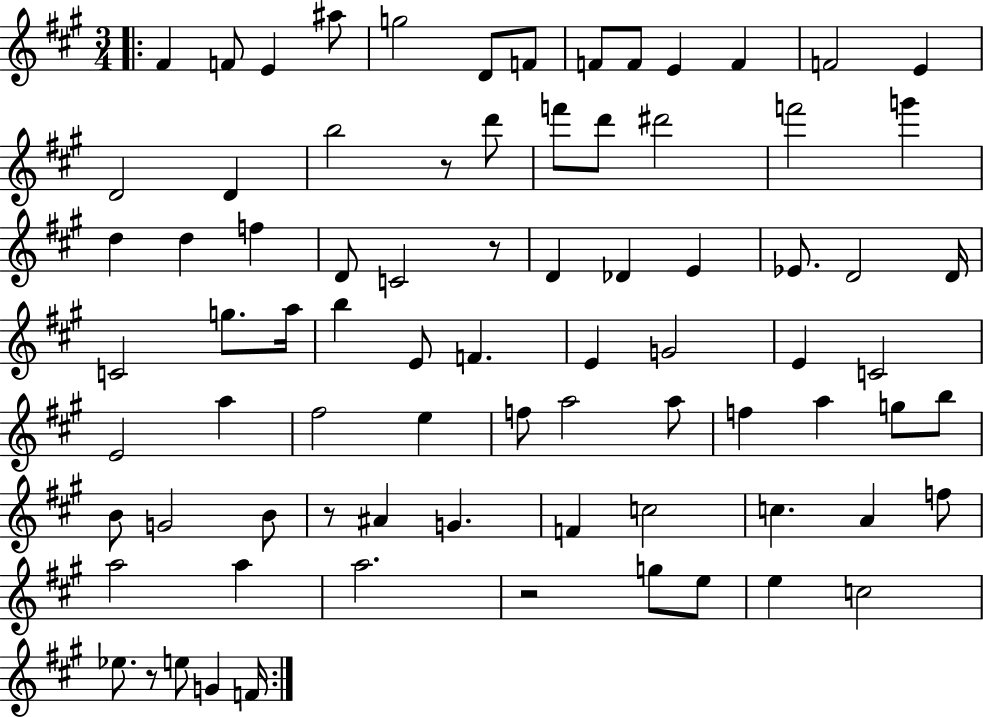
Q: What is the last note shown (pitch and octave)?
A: F4